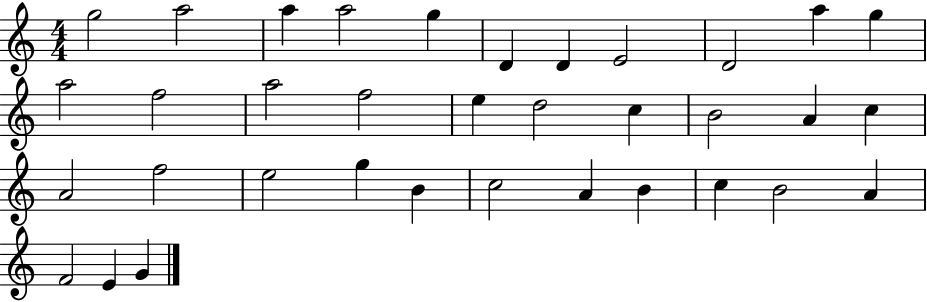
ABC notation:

X:1
T:
M:4/4
L:1/8
K:C
g4 a4 | a2 a4 g2 | D2 D2 E4 | D4 a2 g2 |
a4 f4 | a4 f4 | e2 d4 c2 | B4 A2 c2 |
A4 f4 | e4 g2 B2 | c4 A2 B2 | c2 B4 A2 |
F4 E2 G2 |]